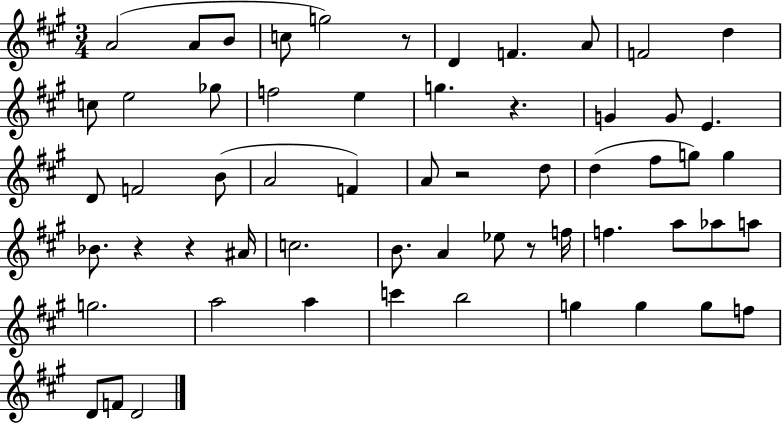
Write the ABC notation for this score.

X:1
T:
M:3/4
L:1/8
K:A
(A4 A B | =c =g4) z | D2 =F3 A | =F4 d2 |
=c e4 _g | =f4 e2 | =g3 z3 | =G2 =G E3 |
D =F4 (B | A4 =F2) | A z4 d | (d2 f =g) =g2 |
_B3/2 z2 z2 ^A/2 | =c6 | B3/2 A2 _e z =f/2 | =f3 a _a =a |
=g6 | a4 a2 | =c'2 b4 | =g2 =g2 =g =f |
D =F D4 |]